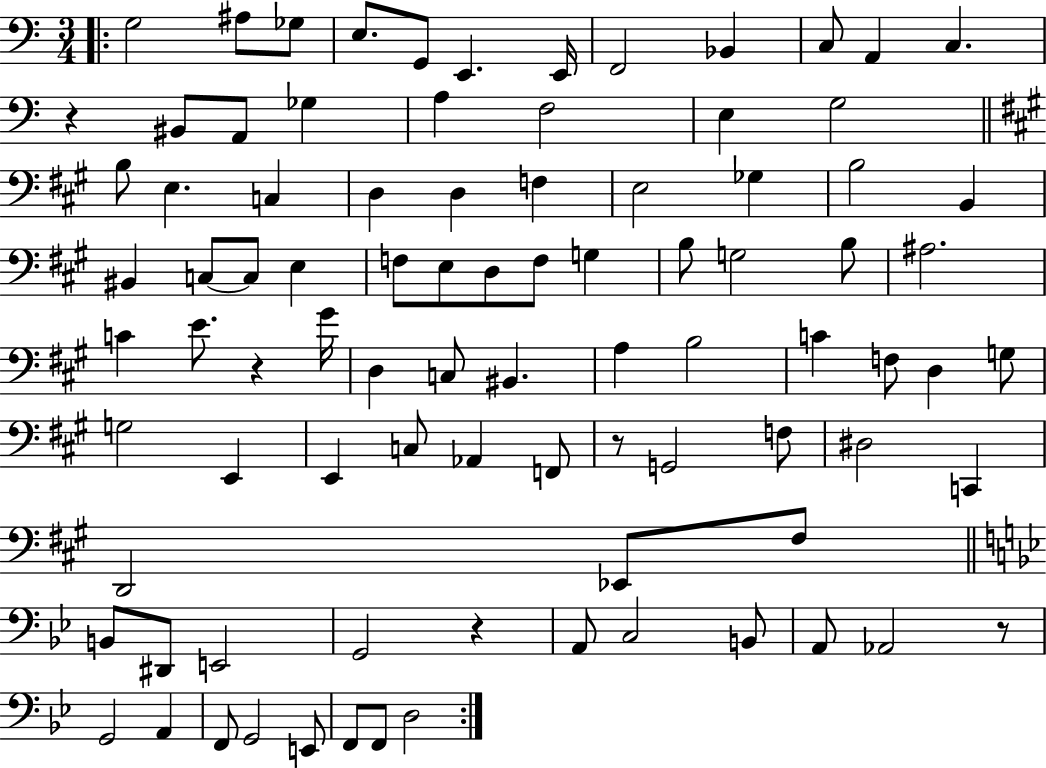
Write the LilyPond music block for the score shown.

{
  \clef bass
  \numericTimeSignature
  \time 3/4
  \key c \major
  \repeat volta 2 { \bar ".|:" g2 ais8 ges8 | e8. g,8 e,4. e,16 | f,2 bes,4 | c8 a,4 c4. | \break r4 bis,8 a,8 ges4 | a4 f2 | e4 g2 | \bar "||" \break \key a \major b8 e4. c4 | d4 d4 f4 | e2 ges4 | b2 b,4 | \break bis,4 c8~ c8 e4 | f8 e8 d8 f8 g4 | b8 g2 b8 | ais2. | \break c'4 e'8. r4 gis'16 | d4 c8 bis,4. | a4 b2 | c'4 f8 d4 g8 | \break g2 e,4 | e,4 c8 aes,4 f,8 | r8 g,2 f8 | dis2 c,4 | \break d,2 ees,8 fis8 | \bar "||" \break \key bes \major b,8 dis,8 e,2 | g,2 r4 | a,8 c2 b,8 | a,8 aes,2 r8 | \break g,2 a,4 | f,8 g,2 e,8 | f,8 f,8 d2 | }
}